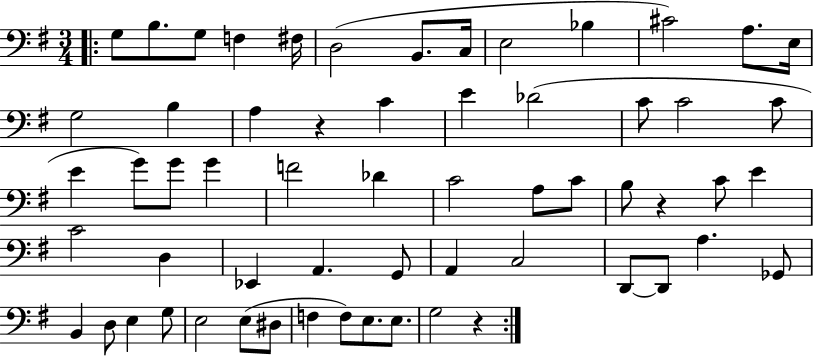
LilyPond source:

{
  \clef bass
  \numericTimeSignature
  \time 3/4
  \key g \major
  \repeat volta 2 { \bar ".|:" g8 b8. g8 f4 fis16 | d2( b,8. c16 | e2 bes4 | cis'2) a8. e16 | \break g2 b4 | a4 r4 c'4 | e'4 des'2( | c'8 c'2 c'8 | \break e'4 g'8) g'8 g'4 | f'2 des'4 | c'2 a8 c'8 | b8 r4 c'8 e'4 | \break c'2 d4 | ees,4 a,4. g,8 | a,4 c2 | d,8~ d,8 a4. ges,8 | \break b,4 d8 e4 g8 | e2 e8( dis8 | f4 f8) e8. e8. | g2 r4 | \break }
}